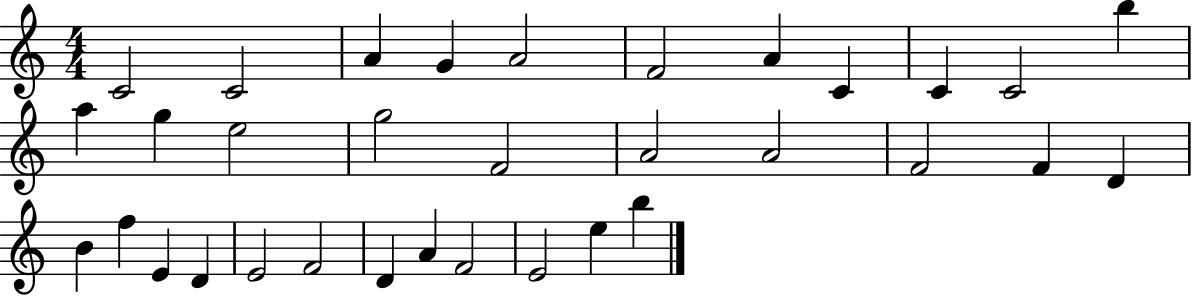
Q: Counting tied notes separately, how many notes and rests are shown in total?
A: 33